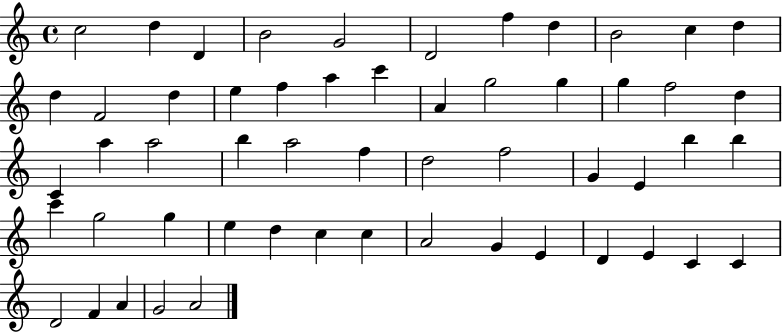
{
  \clef treble
  \time 4/4
  \defaultTimeSignature
  \key c \major
  c''2 d''4 d'4 | b'2 g'2 | d'2 f''4 d''4 | b'2 c''4 d''4 | \break d''4 f'2 d''4 | e''4 f''4 a''4 c'''4 | a'4 g''2 g''4 | g''4 f''2 d''4 | \break c'4 a''4 a''2 | b''4 a''2 f''4 | d''2 f''2 | g'4 e'4 b''4 b''4 | \break c'''4 g''2 g''4 | e''4 d''4 c''4 c''4 | a'2 g'4 e'4 | d'4 e'4 c'4 c'4 | \break d'2 f'4 a'4 | g'2 a'2 | \bar "|."
}